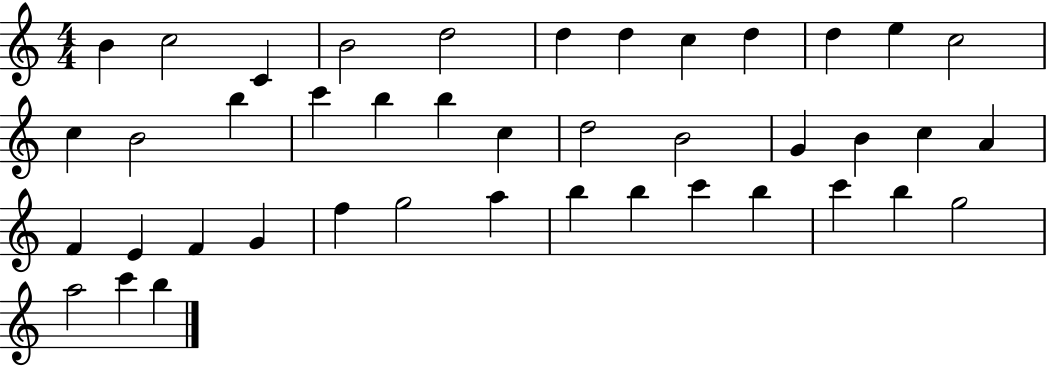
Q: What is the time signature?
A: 4/4